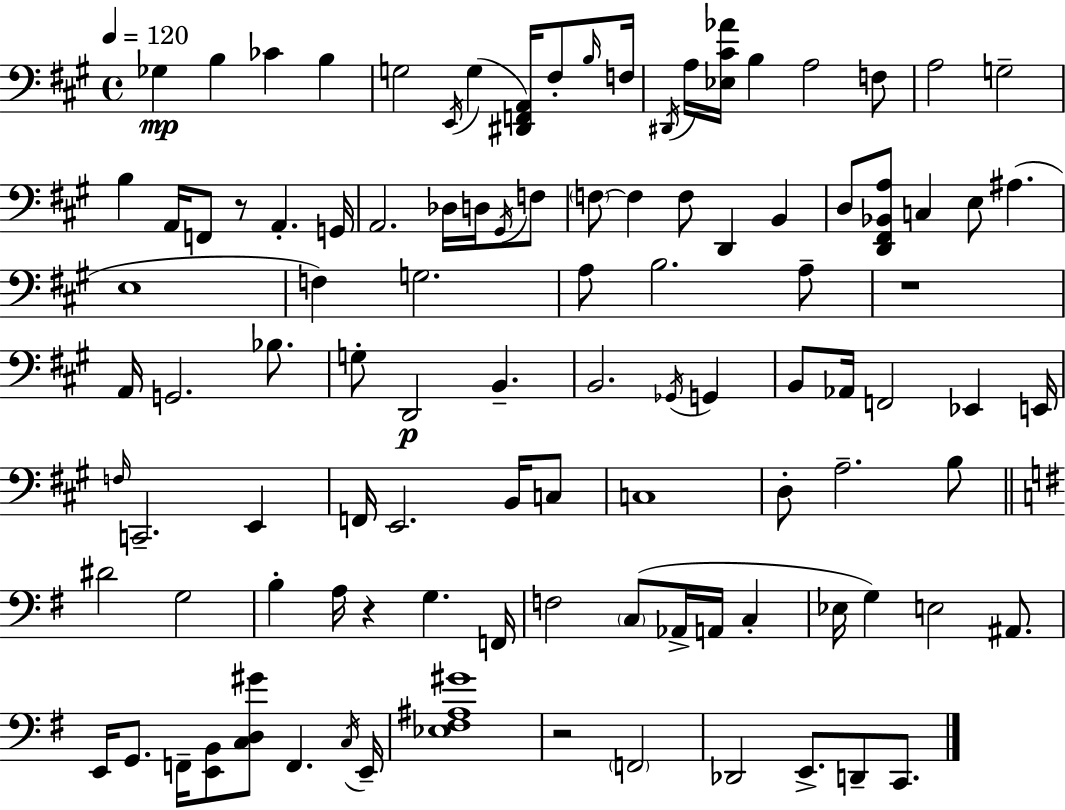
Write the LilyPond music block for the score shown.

{
  \clef bass
  \time 4/4
  \defaultTimeSignature
  \key a \major
  \tempo 4 = 120
  ges4\mp b4 ces'4 b4 | g2 \acciaccatura { e,16 }( g4 <dis, f, a,>16) fis8-. \grace { b16 } f16 | \acciaccatura { dis,16 } a16 <ees cis' aes'>16 b4 a2 f8 | a2 g2-- | \break b4 a,16 f,8 r8 a,4.-. g,16 | a,2. des16 d16 \acciaccatura { gis,16 } f8 | \parenthesize f8~ f4 f8 d,4 b,4 | d8 <d, fis, bes, a>8 c4 e8 ais4.( | \break e1 | f4) g2. | a8 b2. a8-- | r1 | \break a,16 g,2. bes8. | g8-. d,2\p b,4.-- | b,2. \acciaccatura { ges,16 } g,4 | b,8 aes,16 f,2 ees,4 e,16 | \break \grace { f16 } c,2.-- e,4 | f,16 e,2. b,16 c8 | c1 | d8-. a2.-- b8 | \break \bar "||" \break \key g \major dis'2 g2 | b4-. a16 r4 g4. f,16 | f2 \parenthesize c8( aes,16-> a,16 c4-. | ees16 g4) e2 ais,8. | \break e,16 g,8. f,16-- <e, b,>8 <c d gis'>8 f,4. \acciaccatura { c16 } e,16-- | <ees fis ais gis'>1 | r2 \parenthesize f,2 | des,2 e,8.-> d,8-- c,8. | \break \bar "|."
}